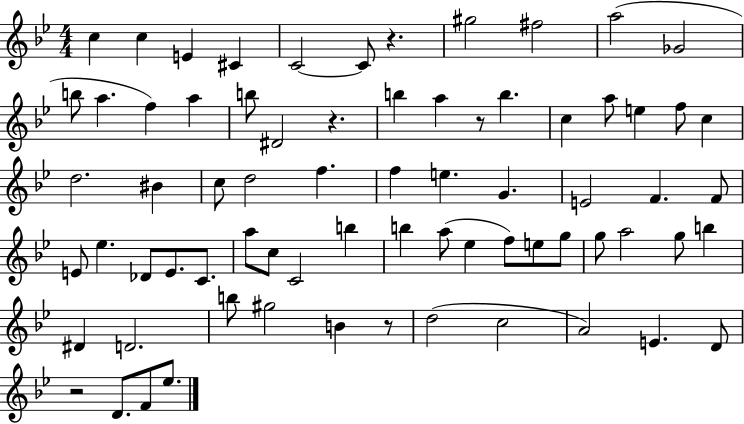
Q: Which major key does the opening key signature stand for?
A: Bb major